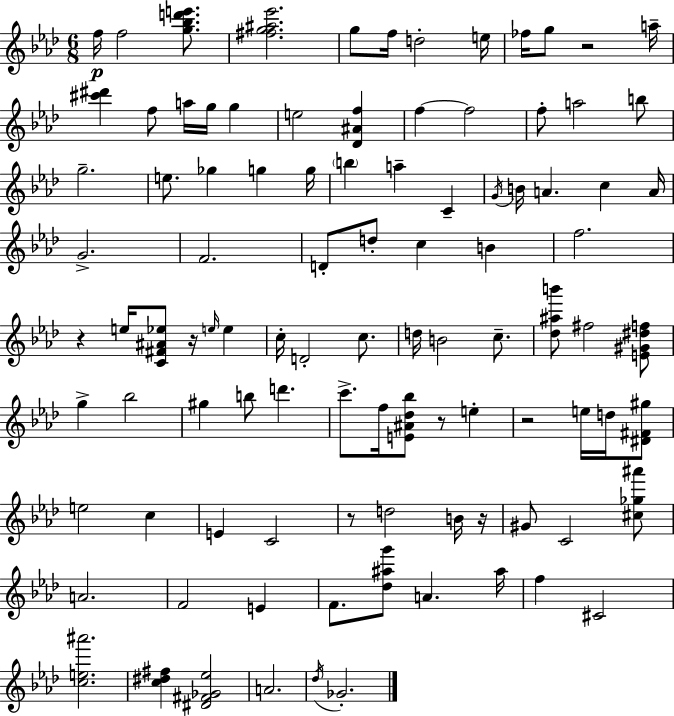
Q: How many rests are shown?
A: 7